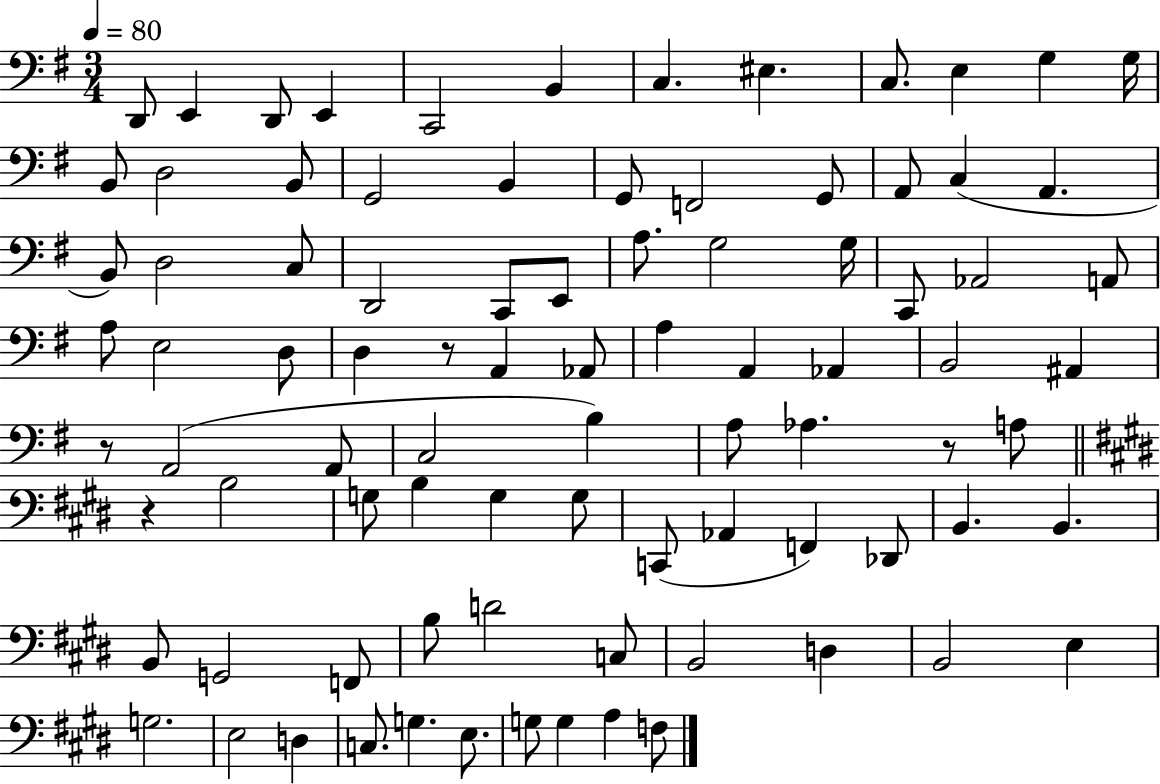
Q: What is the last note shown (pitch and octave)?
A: F3